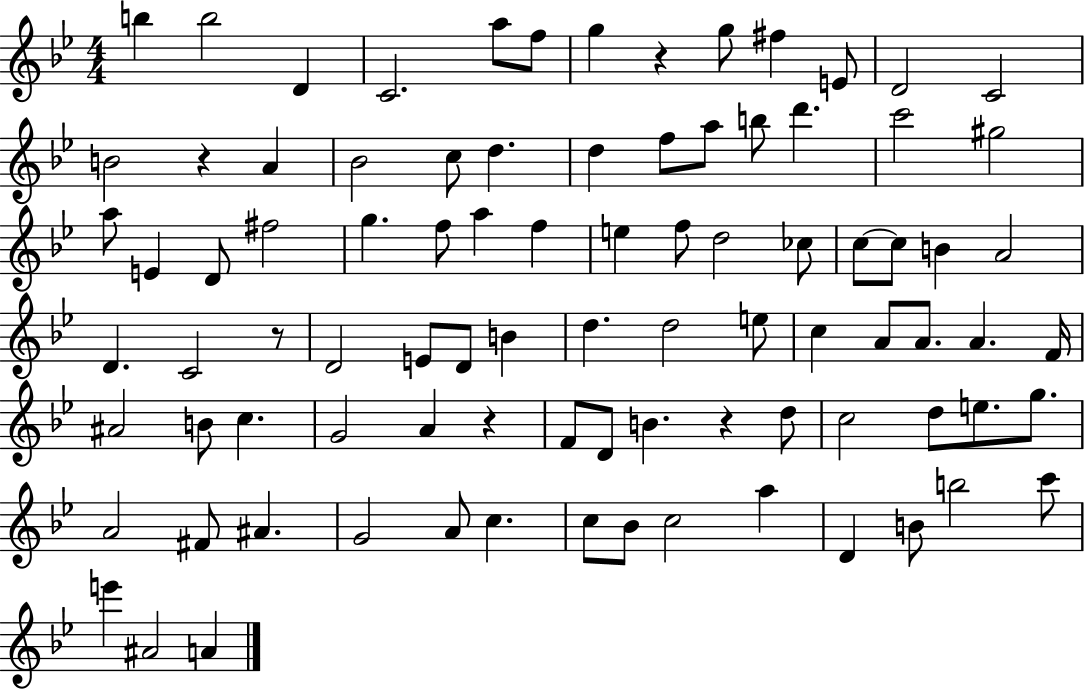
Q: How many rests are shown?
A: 5